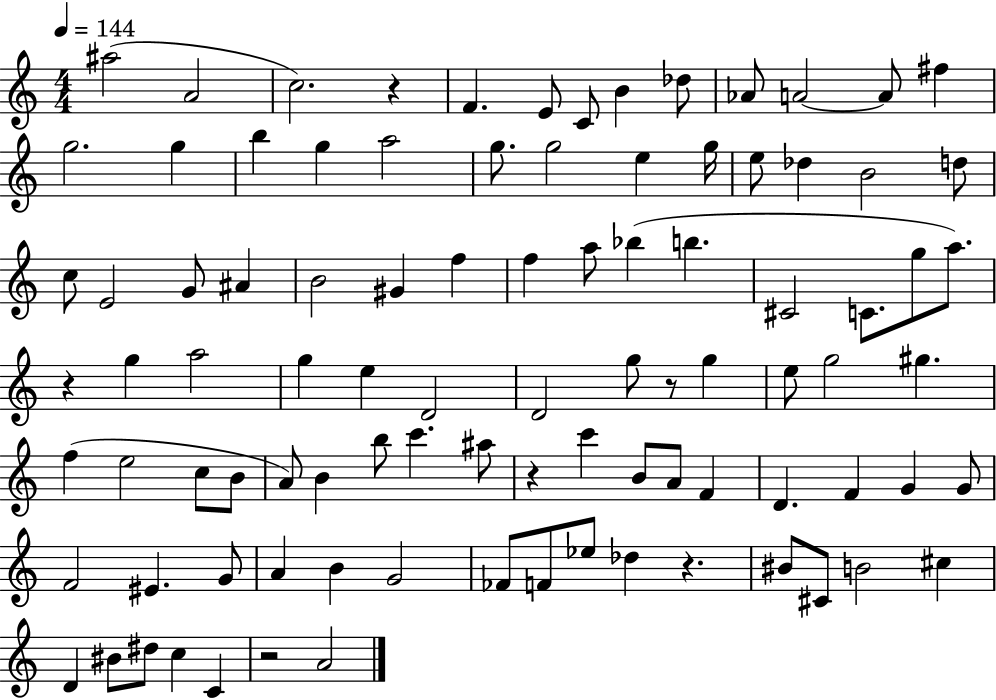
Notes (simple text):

A#5/h A4/h C5/h. R/q F4/q. E4/e C4/e B4/q Db5/e Ab4/e A4/h A4/e F#5/q G5/h. G5/q B5/q G5/q A5/h G5/e. G5/h E5/q G5/s E5/e Db5/q B4/h D5/e C5/e E4/h G4/e A#4/q B4/h G#4/q F5/q F5/q A5/e Bb5/q B5/q. C#4/h C4/e. G5/e A5/e. R/q G5/q A5/h G5/q E5/q D4/h D4/h G5/e R/e G5/q E5/e G5/h G#5/q. F5/q E5/h C5/e B4/e A4/e B4/q B5/e C6/q. A#5/e R/q C6/q B4/e A4/e F4/q D4/q. F4/q G4/q G4/e F4/h E#4/q. G4/e A4/q B4/q G4/h Fb4/e F4/e Eb5/e Db5/q R/q. B#4/e C#4/e B4/h C#5/q D4/q B#4/e D#5/e C5/q C4/q R/h A4/h